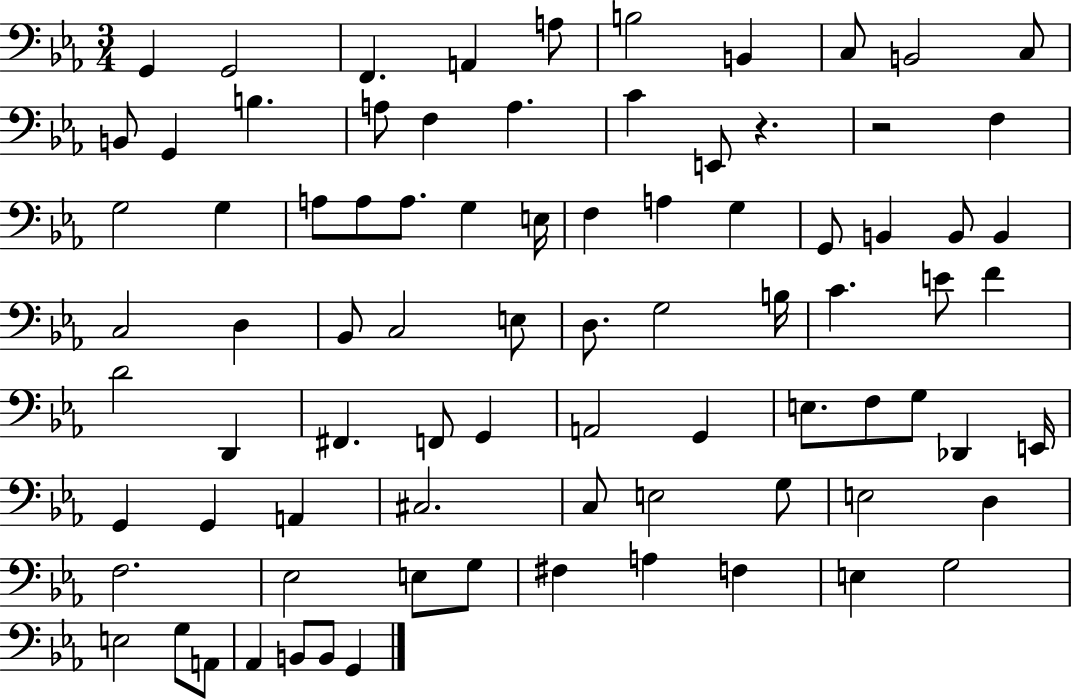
X:1
T:
M:3/4
L:1/8
K:Eb clef=bass
G,,2 G,,4 | F,,3 =A,,2 =A, | =B,4 =B,,2 | C, =B,,4 C, |
=B,, G,,2 =B,3 | =A, F,2 =A,3 | C2 =E,, z3 | z4 F,2 |
G,4 G,2 | =A, =A, =A,3/2 G,2 =E,/2 | F,2 =A,2 G,2 | G,, =B,,2 =B,, =B,,2 |
C,4 D,2 | B,, C,4 =E, | D,3/2 G,4 =B,/2 | C3 =E F2 |
D4 D,,2 | ^F,,3 =F,, G,,2 | =A,,4 G,,2 | =E,3/2 F, G, _D,,2 =E,,/2 |
G,,2 G,,2 =A,,2 | ^C,6 | C, =E,4 G, | =E,4 D,2 |
F,6 | E,4 =E, G, | ^F,2 =A,2 =F,2 | =E,2 G,4 |
=E,4 G, =A,, | A,,2 =B,, =B,, G,,2 |]